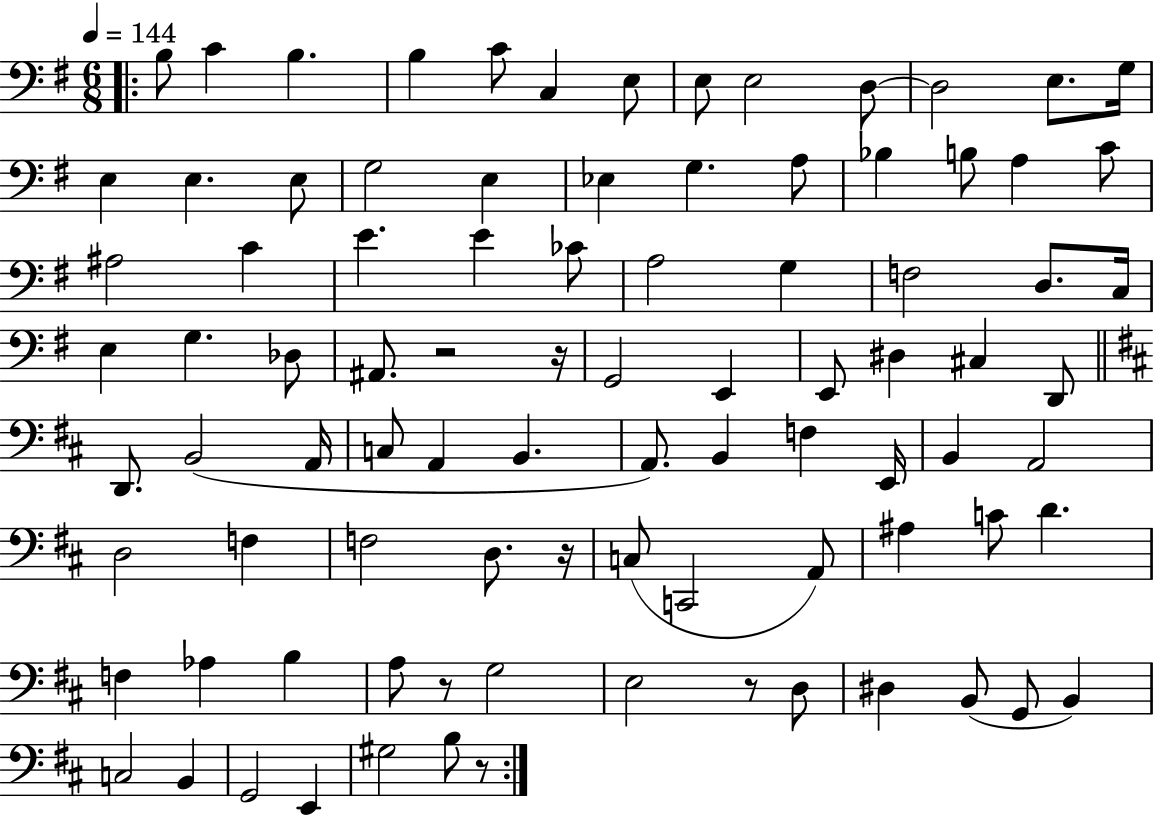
X:1
T:
M:6/8
L:1/8
Q:1/4=144
K:G clef=bass
|: B, C2 B,3 | B,2 C C,2 E, | E, E,4 D,- | D,4 E,3/2 G,/2 |
E,2 E,3 E, | G,4 E,2 | _E,2 G,3 A, | _B,2 =B, A,2 C |
^A,4 C2 | E3 E2 _C | A,4 G,2 | =F,4 D,3/2 C,/2 |
E,2 G,3 _D, | ^A,,3/2 z4 z/2 | G,,4 E,,2 | E,, ^D,2 ^C,2 =D,, ||
K:Bm clef=bass
D,,3/2 (B,,4 A,,/2 | =C, A,,2 B,,3 | A,,3/2) B,,2 =F,2 E,,/2 | B,,2 A,,4 |
D,4 =F,2 | =F,4 D,3/2 z/2 | (=C, =C,,4 A,,) | ^A,2 =C D3 |
=F,2 _A,2 B,2 | A, z G,4 | E,4 z D, | ^D,2 (B,, G,, B,,2) |
=C,4 B,,2 | G,,4 E,,2 | ^G,4 B, z :|